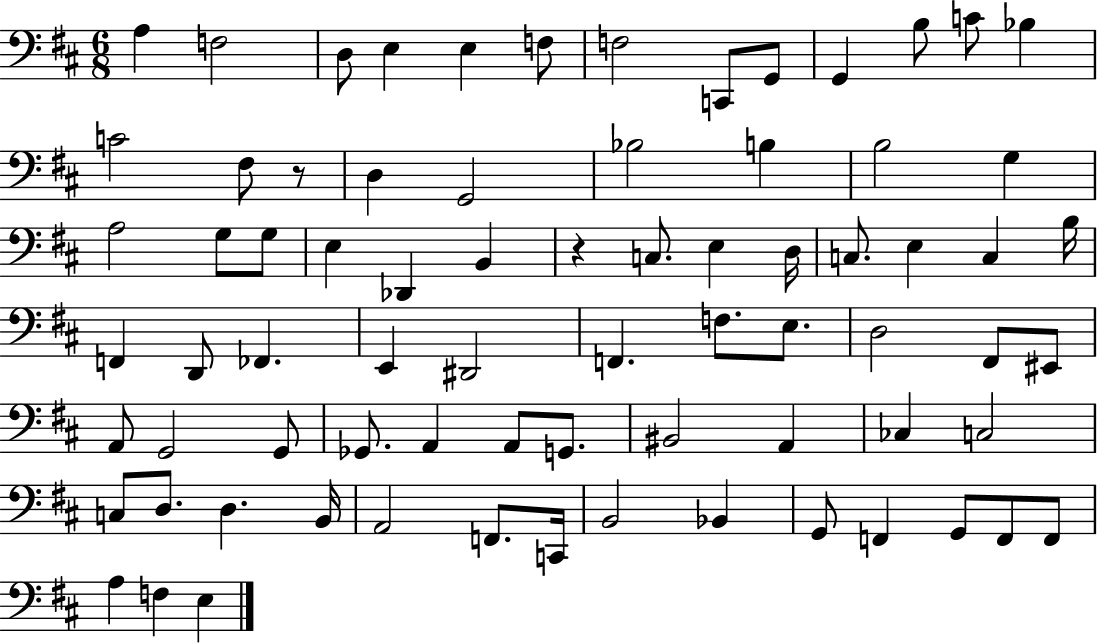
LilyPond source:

{
  \clef bass
  \numericTimeSignature
  \time 6/8
  \key d \major
  a4 f2 | d8 e4 e4 f8 | f2 c,8 g,8 | g,4 b8 c'8 bes4 | \break c'2 fis8 r8 | d4 g,2 | bes2 b4 | b2 g4 | \break a2 g8 g8 | e4 des,4 b,4 | r4 c8. e4 d16 | c8. e4 c4 b16 | \break f,4 d,8 fes,4. | e,4 dis,2 | f,4. f8. e8. | d2 fis,8 eis,8 | \break a,8 g,2 g,8 | ges,8. a,4 a,8 g,8. | bis,2 a,4 | ces4 c2 | \break c8 d8. d4. b,16 | a,2 f,8. c,16 | b,2 bes,4 | g,8 f,4 g,8 f,8 f,8 | \break a4 f4 e4 | \bar "|."
}